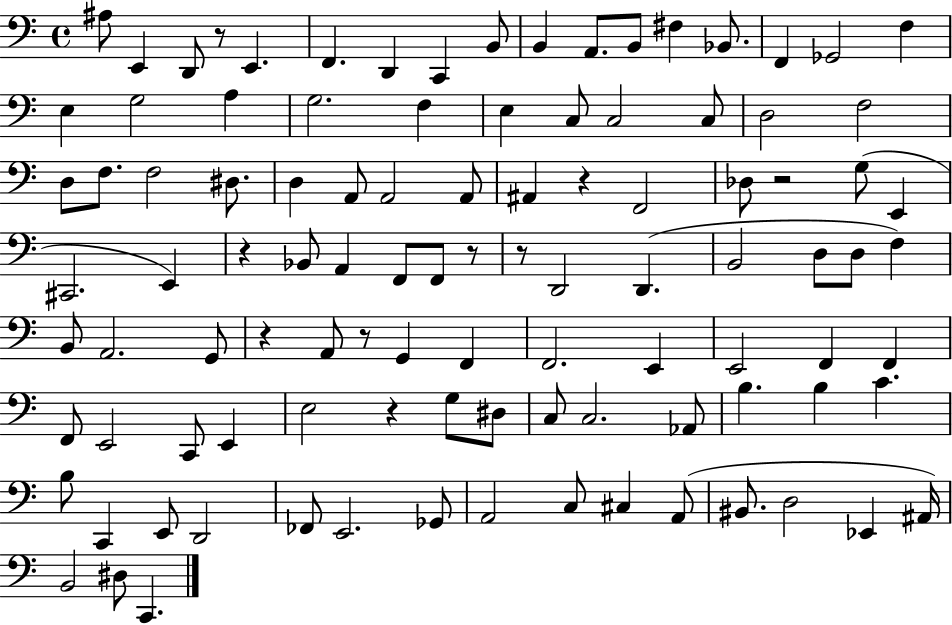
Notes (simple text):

A#3/e E2/q D2/e R/e E2/q. F2/q. D2/q C2/q B2/e B2/q A2/e. B2/e F#3/q Bb2/e. F2/q Gb2/h F3/q E3/q G3/h A3/q G3/h. F3/q E3/q C3/e C3/h C3/e D3/h F3/h D3/e F3/e. F3/h D#3/e. D3/q A2/e A2/h A2/e A#2/q R/q F2/h Db3/e R/h G3/e E2/q C#2/h. E2/q R/q Bb2/e A2/q F2/e F2/e R/e R/e D2/h D2/q. B2/h D3/e D3/e F3/q B2/e A2/h. G2/e R/q A2/e R/e G2/q F2/q F2/h. E2/q E2/h F2/q F2/q F2/e E2/h C2/e E2/q E3/h R/q G3/e D#3/e C3/e C3/h. Ab2/e B3/q. B3/q C4/q. B3/e C2/q E2/e D2/h Fb2/e E2/h. Gb2/e A2/h C3/e C#3/q A2/e B#2/e. D3/h Eb2/q A#2/s B2/h D#3/e C2/q.